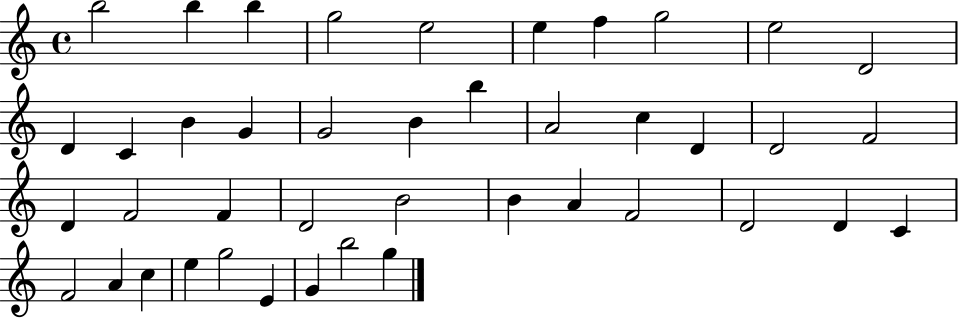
{
  \clef treble
  \time 4/4
  \defaultTimeSignature
  \key c \major
  b''2 b''4 b''4 | g''2 e''2 | e''4 f''4 g''2 | e''2 d'2 | \break d'4 c'4 b'4 g'4 | g'2 b'4 b''4 | a'2 c''4 d'4 | d'2 f'2 | \break d'4 f'2 f'4 | d'2 b'2 | b'4 a'4 f'2 | d'2 d'4 c'4 | \break f'2 a'4 c''4 | e''4 g''2 e'4 | g'4 b''2 g''4 | \bar "|."
}